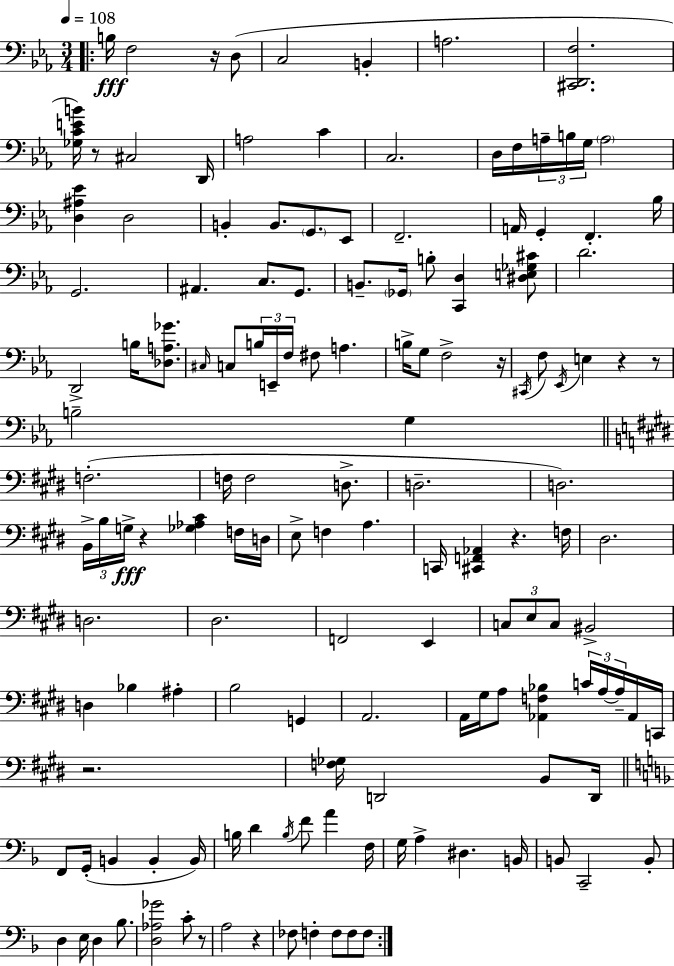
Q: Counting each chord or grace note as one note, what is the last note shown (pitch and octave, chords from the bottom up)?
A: F3